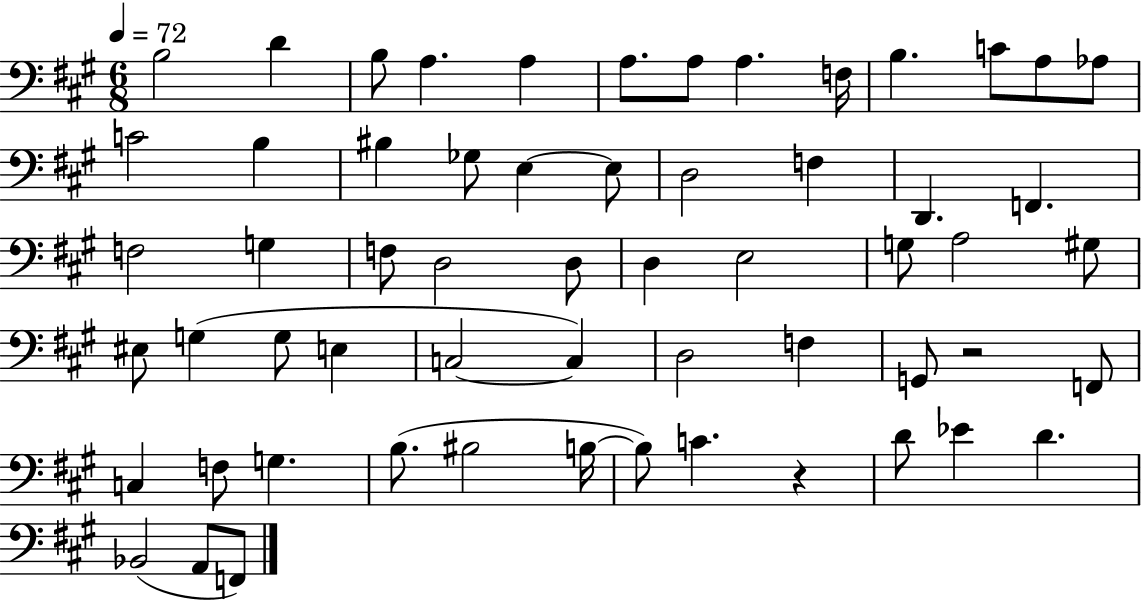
X:1
T:
M:6/8
L:1/8
Q:1/4=72
K:A clef=bass
B,4 D2 | B, A,3 A,2 | A,3/2 A, A,3 =F,/2 | B,3 =C A, _A, |
=C4 B,2 | ^B,2 _G, E,2- E, | D,4 =F,2 | D,,3 =F,,3 |
=F,4 =G,2 | =F, D,4 D, | D,2 E,4 | =G, A,4 ^G, |
^E, (=G,2 =G, =E,2 | =C,4- =C,2) | D,4 =F,2 | =G,, z4 =F,, |
=C,2 =F, =G,3 | (B,3/2 ^B,4 =B,/2- | B,) =C3 z2 | D _E2 D3 |
(_B,,4 A,, =F,,) |]